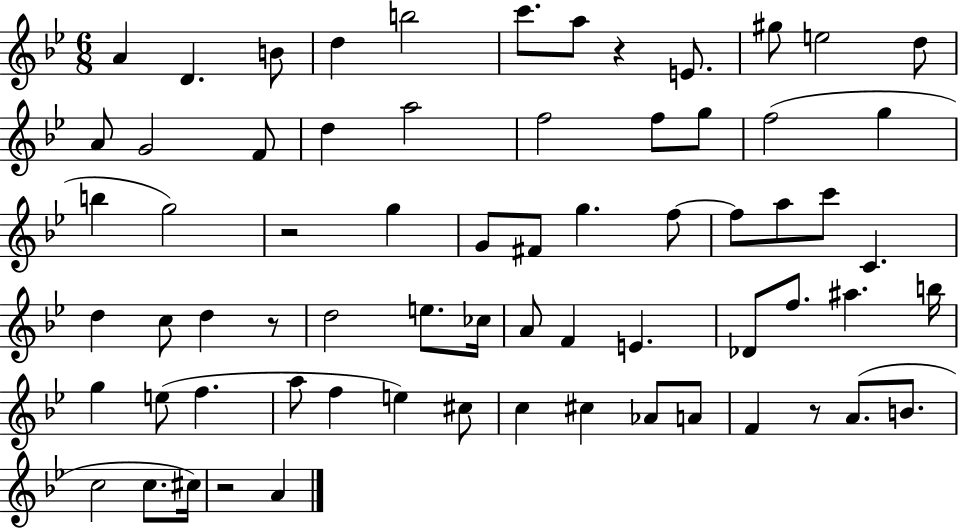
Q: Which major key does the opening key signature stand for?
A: Bb major